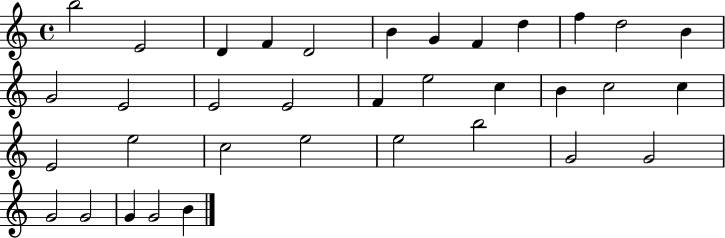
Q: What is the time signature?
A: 4/4